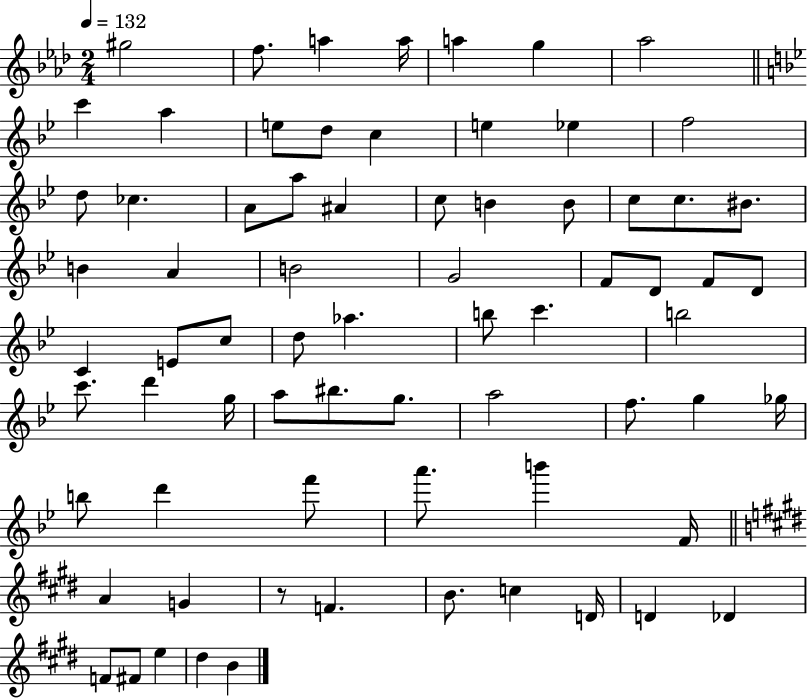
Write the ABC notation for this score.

X:1
T:
M:2/4
L:1/8
Q:1/4=132
K:Ab
^g4 | f3/2 =a2 =a/2 | =a2 g2 | a4 ||
K:Bb
c'2 a2 | =e d c2 | =e2 _e2 | f4 |
d _c3 | A a ^A2 | c =B2 =B | c c3/2 ^B3/2 |
=B2 A2 | =B4 | G4 | F D F D |
C2 =E c | d _a3 | =b c'3 | =b4 |
c'3/2 d'2 g/2 | a ^b3/2 g3/2 | a4 | f3/2 g2 _g/2 |
=b d'2 f' | a'3/2 =b'2 F/2 ||
K:E
A2 =G2 | z =F3 | B3/2 =c2 =D/2 | =D2 _D2 |
=F ^F e2 | d2 B2 |]